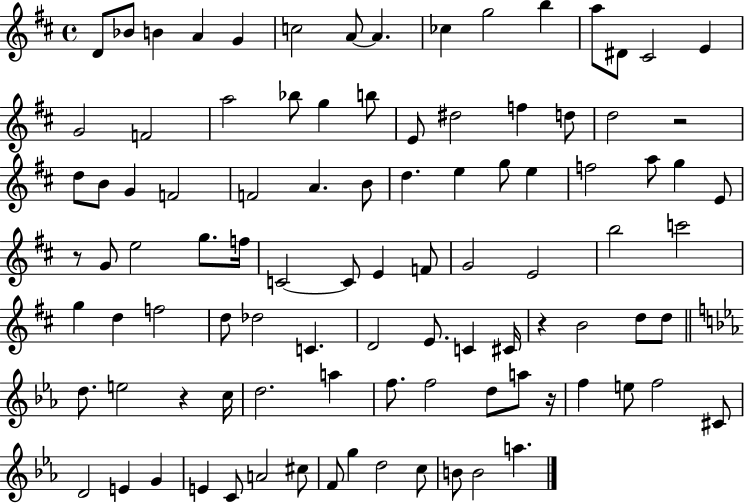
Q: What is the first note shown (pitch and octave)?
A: D4